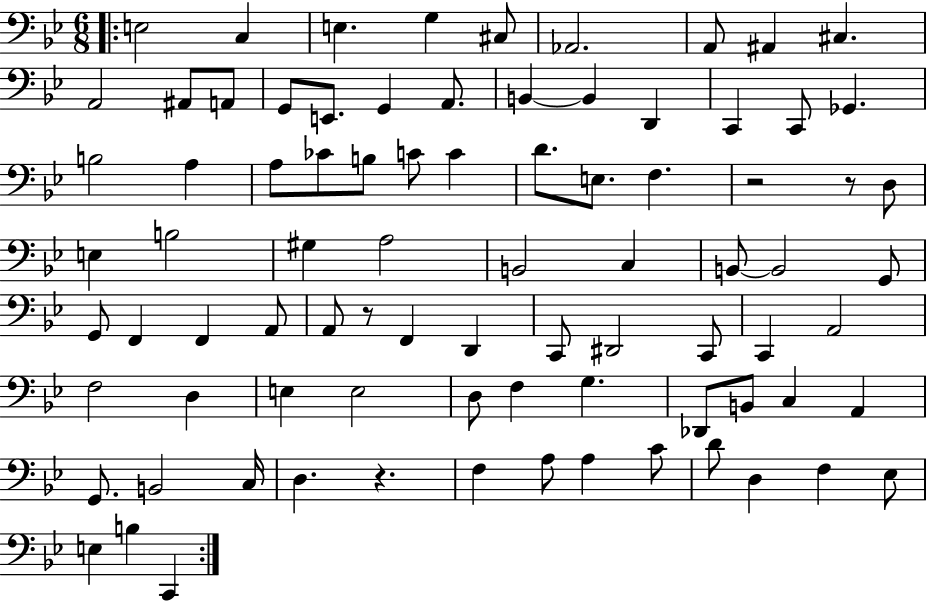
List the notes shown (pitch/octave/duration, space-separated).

E3/h C3/q E3/q. G3/q C#3/e Ab2/h. A2/e A#2/q C#3/q. A2/h A#2/e A2/e G2/e E2/e. G2/q A2/e. B2/q B2/q D2/q C2/q C2/e Gb2/q. B3/h A3/q A3/e Cb4/e B3/e C4/e C4/q D4/e. E3/e. F3/q. R/h R/e D3/e E3/q B3/h G#3/q A3/h B2/h C3/q B2/e B2/h G2/e G2/e F2/q F2/q A2/e A2/e R/e F2/q D2/q C2/e D#2/h C2/e C2/q A2/h F3/h D3/q E3/q E3/h D3/e F3/q G3/q. Db2/e B2/e C3/q A2/q G2/e. B2/h C3/s D3/q. R/q. F3/q A3/e A3/q C4/e D4/e D3/q F3/q Eb3/e E3/q B3/q C2/q